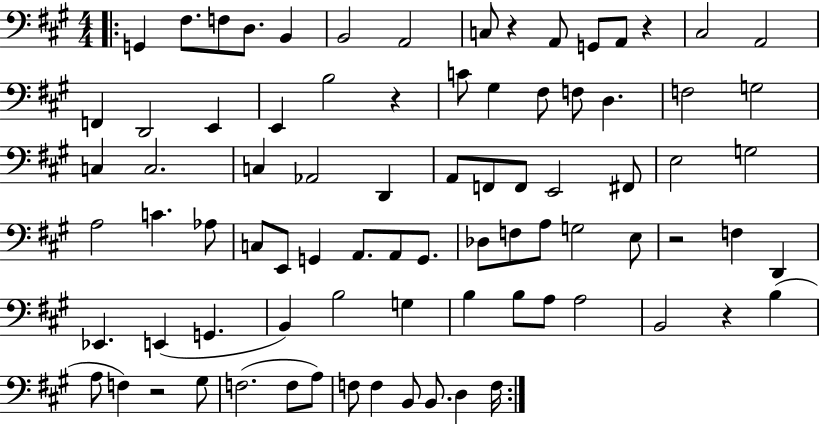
{
  \clef bass
  \numericTimeSignature
  \time 4/4
  \key a \major
  \repeat volta 2 { \bar ".|:" g,4 fis8. f8 d8. b,4 | b,2 a,2 | c8 r4 a,8 g,8 a,8 r4 | cis2 a,2 | \break f,4 d,2 e,4 | e,4 b2 r4 | c'8 gis4 fis8 f8 d4. | f2 g2 | \break c4 c2. | c4 aes,2 d,4 | a,8 f,8 f,8 e,2 fis,8 | e2 g2 | \break a2 c'4. aes8 | c8 e,8 g,4 a,8. a,8 g,8. | des8 f8 a8 g2 e8 | r2 f4 d,4 | \break ees,4. e,4( g,4. | b,4) b2 g4 | b4 b8 a8 a2 | b,2 r4 b4( | \break a8 f4) r2 gis8 | f2.( f8 a8) | f8 f4 b,8 b,8. d4 f16 | }
}